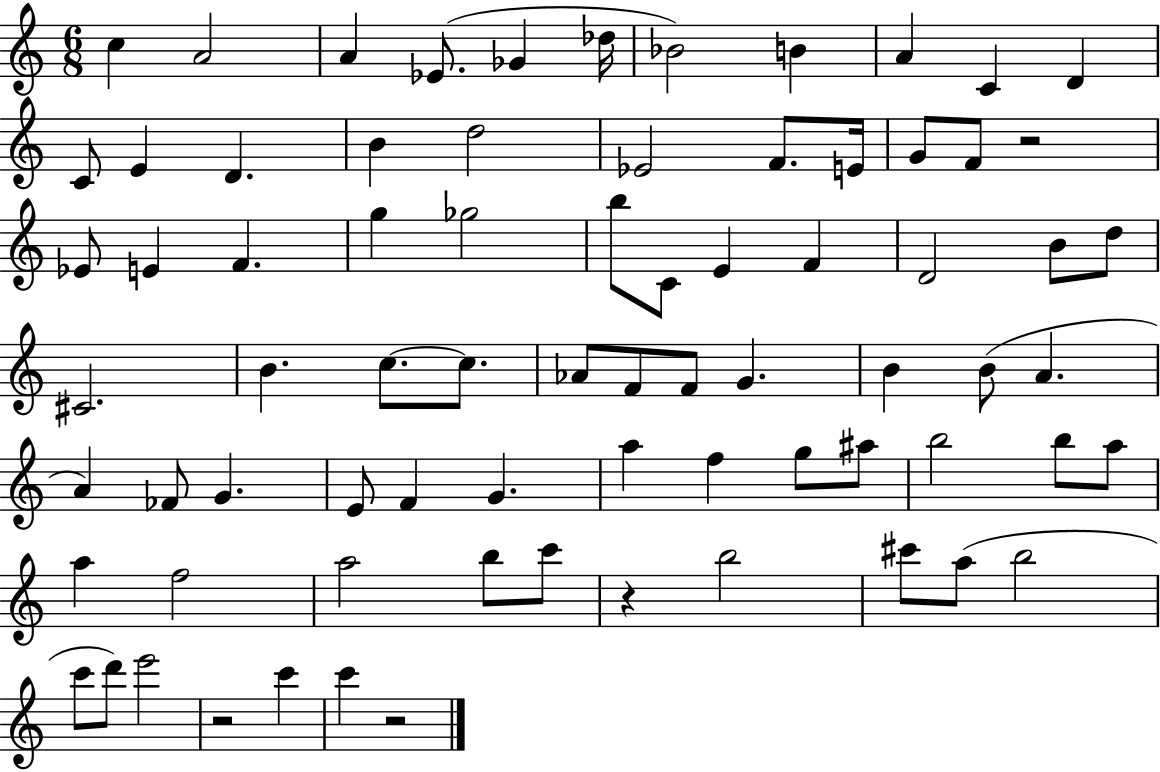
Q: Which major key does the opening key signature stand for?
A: C major